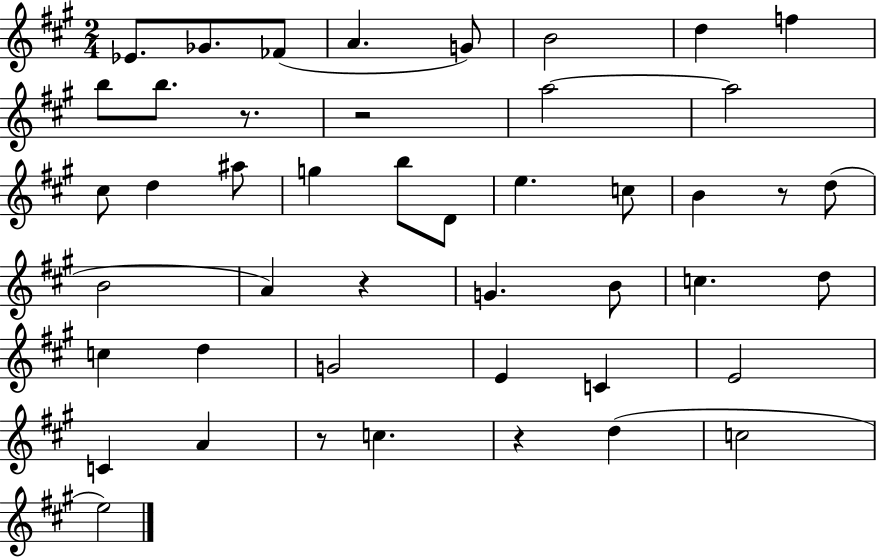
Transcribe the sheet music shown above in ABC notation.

X:1
T:
M:2/4
L:1/8
K:A
_E3/2 _G3/2 (_F | A3 =G) | B4 | d2 =f2 |
b b3/2 z3/2 | z4 | a4- | a4 |
c d2 ^a | =g2 b D | e3 =c | B2 z (d |
B4 | A2) z2 | =G3 B | =c3 d |
=c2 d2 | =G4 | E2 =C2 | E4 |
=C2 A2 | z =c3 | z2 (d2 | =c4 |
e4) |]